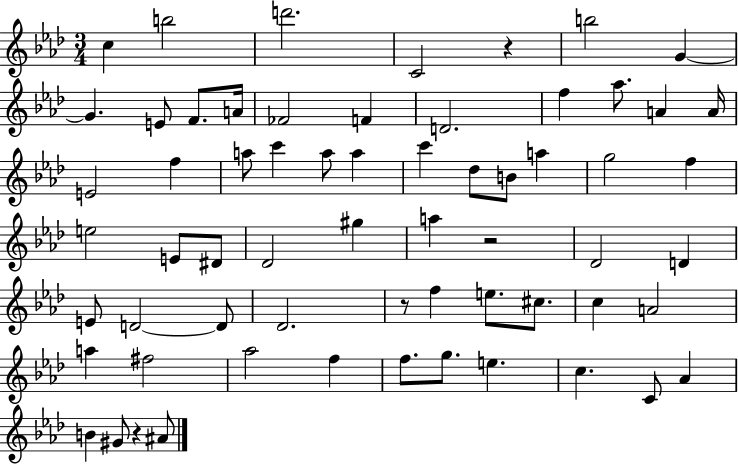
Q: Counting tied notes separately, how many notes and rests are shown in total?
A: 63